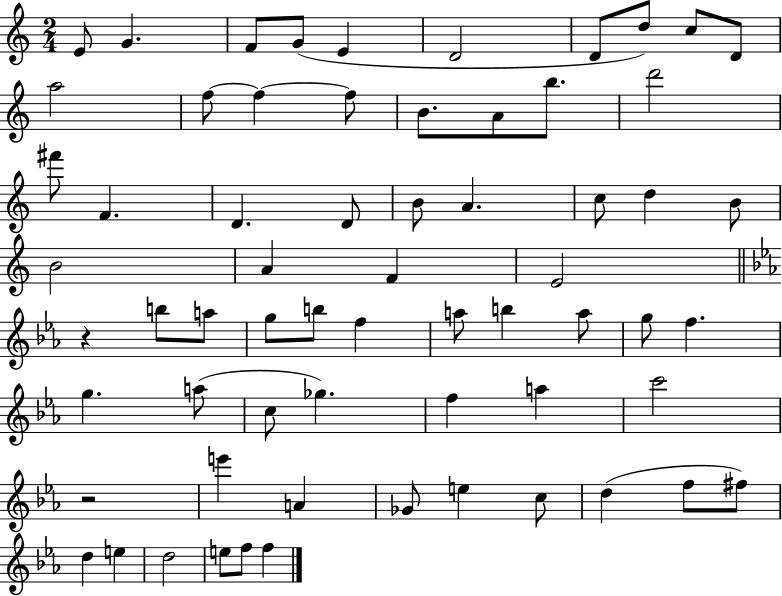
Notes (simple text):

E4/e G4/q. F4/e G4/e E4/q D4/h D4/e D5/e C5/e D4/e A5/h F5/e F5/q F5/e B4/e. A4/e B5/e. D6/h F#6/e F4/q. D4/q. D4/e B4/e A4/q. C5/e D5/q B4/e B4/h A4/q F4/q E4/h R/q B5/e A5/e G5/e B5/e F5/q A5/e B5/q A5/e G5/e F5/q. G5/q. A5/e C5/e Gb5/q. F5/q A5/q C6/h R/h E6/q A4/q Gb4/e E5/q C5/e D5/q F5/e F#5/e D5/q E5/q D5/h E5/e F5/e F5/q